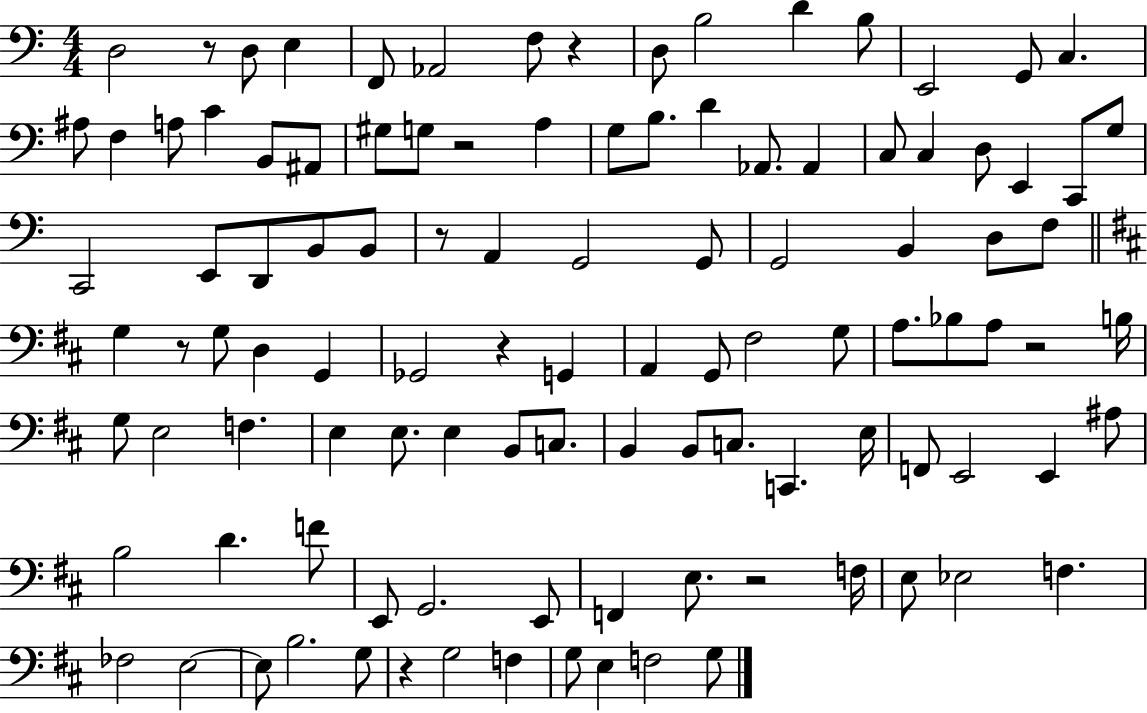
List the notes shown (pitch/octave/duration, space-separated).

D3/h R/e D3/e E3/q F2/e Ab2/h F3/e R/q D3/e B3/h D4/q B3/e E2/h G2/e C3/q. A#3/e F3/q A3/e C4/q B2/e A#2/e G#3/e G3/e R/h A3/q G3/e B3/e. D4/q Ab2/e. Ab2/q C3/e C3/q D3/e E2/q C2/e G3/e C2/h E2/e D2/e B2/e B2/e R/e A2/q G2/h G2/e G2/h B2/q D3/e F3/e G3/q R/e G3/e D3/q G2/q Gb2/h R/q G2/q A2/q G2/e F#3/h G3/e A3/e. Bb3/e A3/e R/h B3/s G3/e E3/h F3/q. E3/q E3/e. E3/q B2/e C3/e. B2/q B2/e C3/e. C2/q. E3/s F2/e E2/h E2/q A#3/e B3/h D4/q. F4/e E2/e G2/h. E2/e F2/q E3/e. R/h F3/s E3/e Eb3/h F3/q. Fb3/h E3/h E3/e B3/h. G3/e R/q G3/h F3/q G3/e E3/q F3/h G3/e